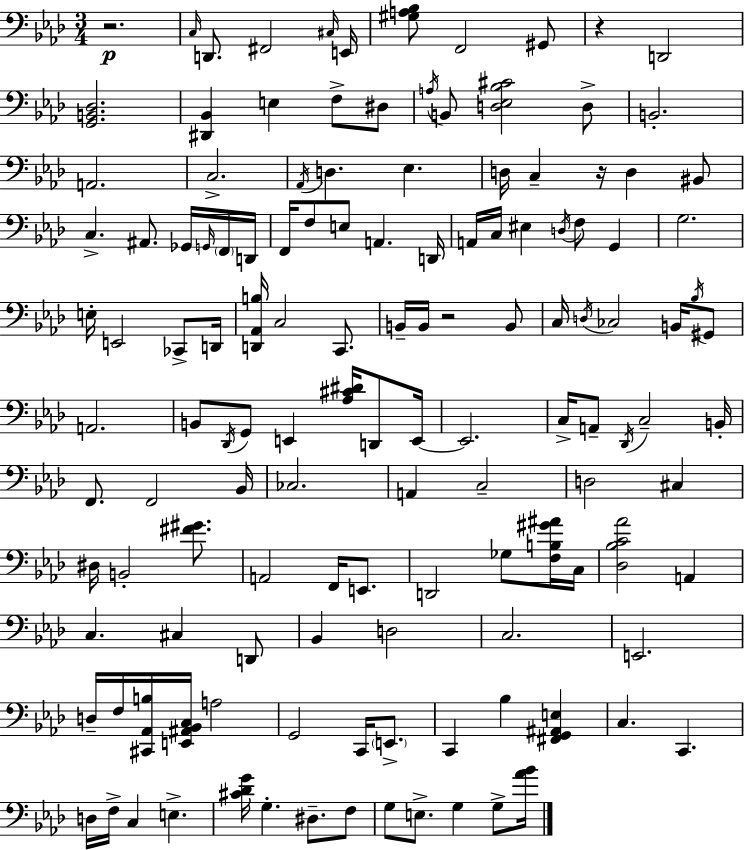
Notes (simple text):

R/h. {C3/s} D2/e. F#2/h {C#3/s} E2/s [G#3,A3,Bb3]/e F2/h G#2/e R/q D2/h [G2,B2,Db3]/h. [D#2,Bb2]/q E3/q F3/e D#3/e {A3/s} B2/e [D3,Eb3,Bb3,C#4]/h D3/e B2/h. A2/h. C3/h. {Ab2/s} D3/q. Eb3/q. D3/s C3/q R/s D3/q B#2/e C3/q. A#2/e. Gb2/s {G2/s} F2/s D2/s F2/s F3/e E3/e A2/q. D2/s A2/s C3/s E#3/q {D3/s} F3/e G2/q G3/h. E3/s E2/h Cb2/e D2/s [D2,Ab2,B3]/s C3/h C2/e. B2/s B2/s R/h B2/e C3/s {D3/s} Cb3/h B2/s {Bb3/s} G#2/e A2/h. B2/e {Db2/s} G2/e E2/q [Ab3,C#4,D#4]/s D2/e E2/s E2/h. C3/s A2/e {Db2/s} C3/h B2/s F2/e. F2/h Bb2/s Cb3/h. A2/q C3/h D3/h C#3/q D#3/s B2/h [F#4,G#4]/e. A2/h F2/s E2/e. D2/h Gb3/e [F3,B3,G#4,A#4]/s C3/s [Db3,Bb3,C4,Ab4]/h A2/q C3/q. C#3/q D2/e Bb2/q D3/h C3/h. E2/h. D3/s F3/s [C#2,Ab2,B3]/s [E2,A#2,Bb2,C3]/s A3/h G2/h C2/s E2/e. C2/q Bb3/q [F#2,G2,A#2,E3]/q C3/q. C2/q. D3/s F3/s C3/q E3/q. [C#4,Db4,G4]/s G3/q. D#3/e. F3/e G3/e E3/e. G3/q G3/e [Ab4,Bb4]/s